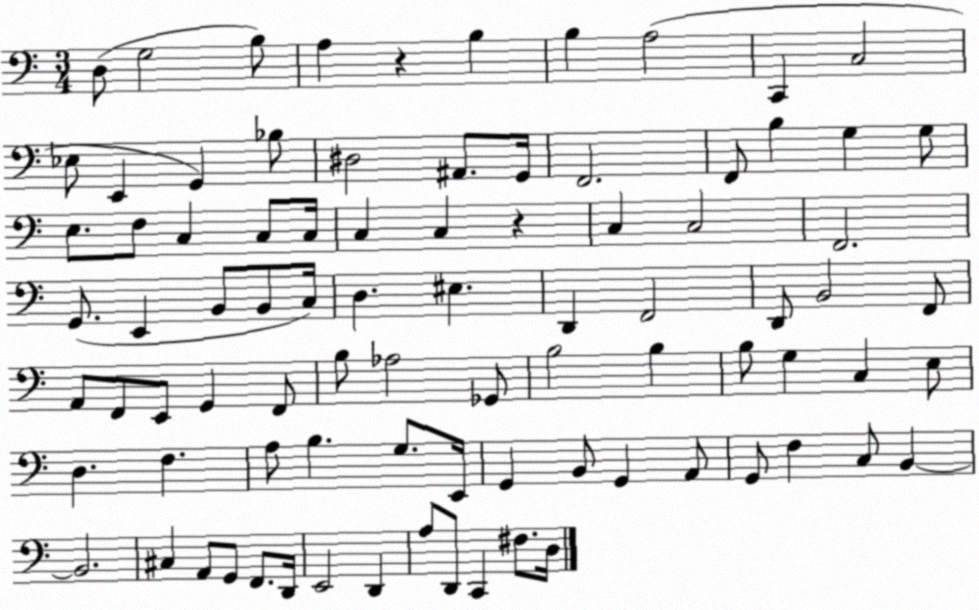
X:1
T:
M:3/4
L:1/8
K:C clef=bass
(D, G,4 B,) | A,2 z2 B,2 | B,2 (A,4 | C,,2 C,4 |
_E, =E,,2 G,,2) _B, | ^D,4 ^A,,3/2 G,,/2 | F,,6 | F,, B,2 G,2 G, |
E,3/2 F, C,2 C, C,/2 | C,2 C,2 z2 | C,2 C,4 | F,,6 |
(G,,3/2 E,,2 B,, B,, C,/2) | D,3 ^E,3 | D,,2 F,,4 | D,, B,,4 F,, |
A,, F,, E,, G,,2 F,, | B, _A,4 _G,, | B,4 B,2 | B, G,2 C,2 E, |
D,3 F,3 | A, B,3 G,3/2 E,,/2 | G,,2 B,, G,,2 A,, | G,, F,2 C, B,,2- |
B,,6 | ^C,2 A,, G,, F,,3/2 D,,/2 | E,,4 D,,2 | A, D,, C,,2 ^F,3/2 D,/2 |]